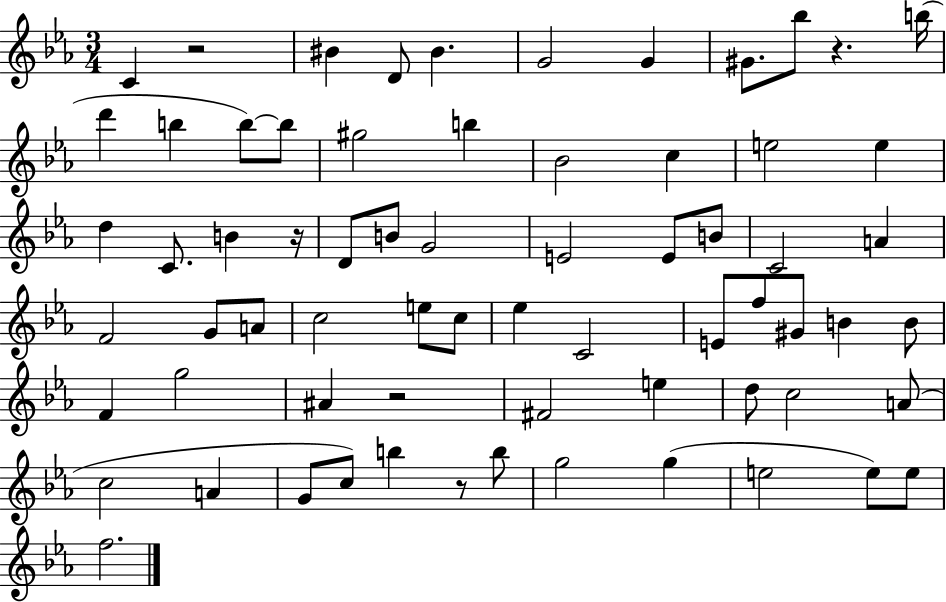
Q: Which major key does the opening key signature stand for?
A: Eb major